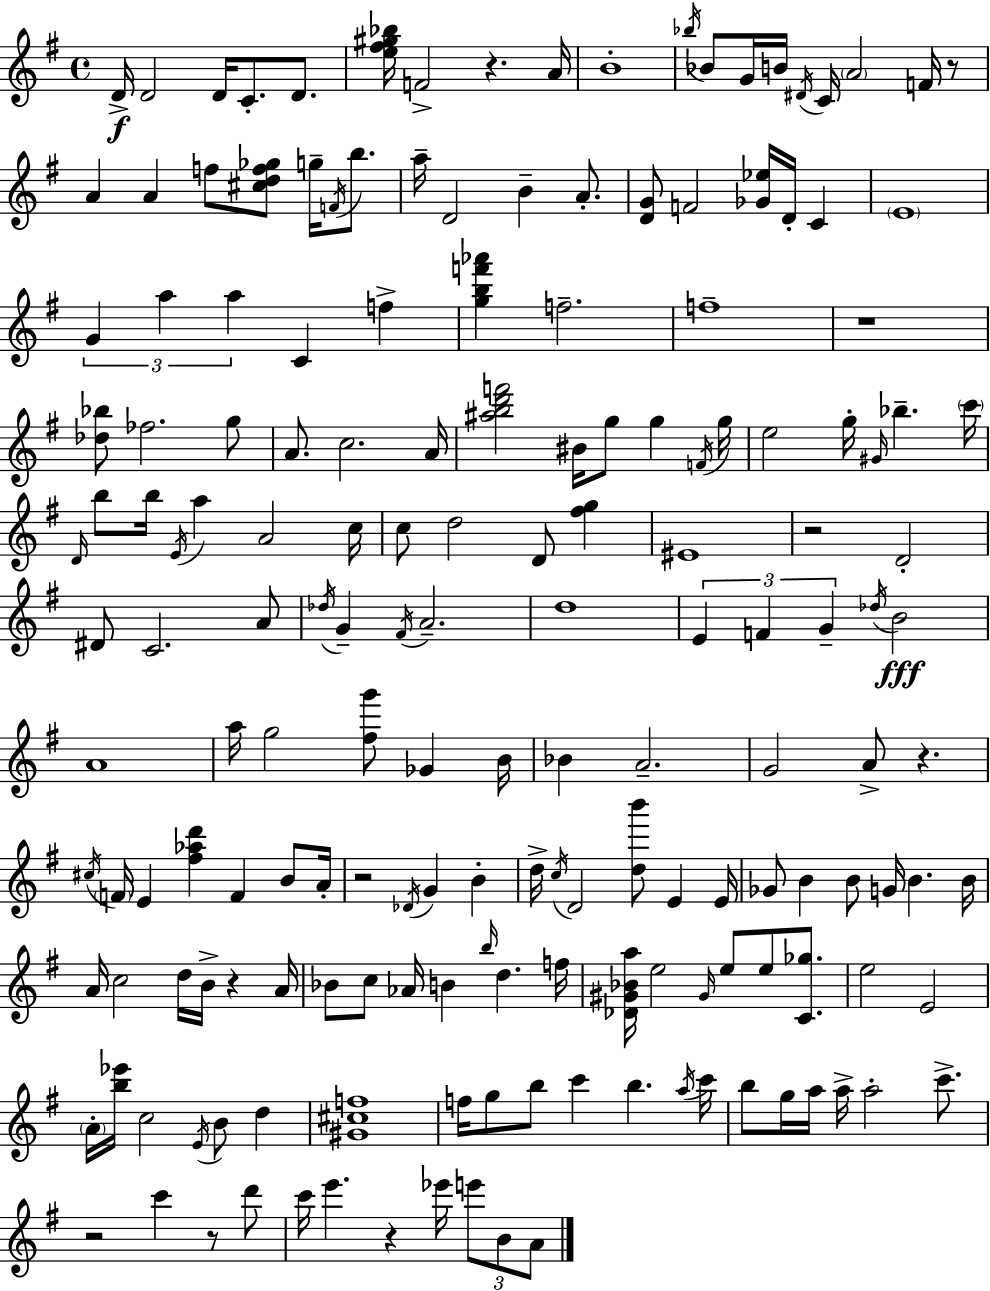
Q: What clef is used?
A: treble